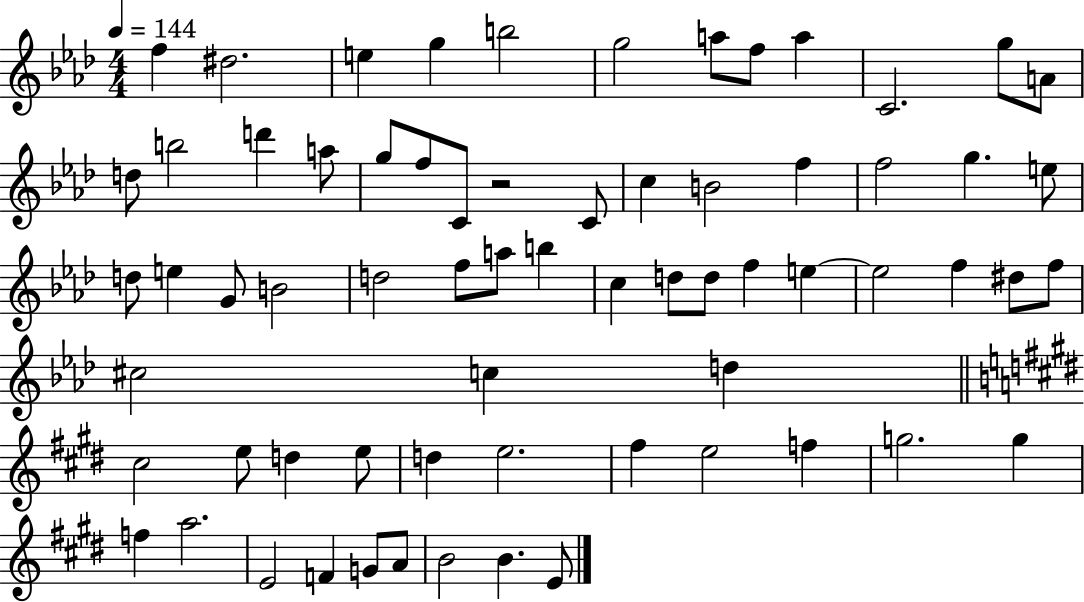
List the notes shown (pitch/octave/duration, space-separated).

F5/q D#5/h. E5/q G5/q B5/h G5/h A5/e F5/e A5/q C4/h. G5/e A4/e D5/e B5/h D6/q A5/e G5/e F5/e C4/e R/h C4/e C5/q B4/h F5/q F5/h G5/q. E5/e D5/e E5/q G4/e B4/h D5/h F5/e A5/e B5/q C5/q D5/e D5/e F5/q E5/q E5/h F5/q D#5/e F5/e C#5/h C5/q D5/q C#5/h E5/e D5/q E5/e D5/q E5/h. F#5/q E5/h F5/q G5/h. G5/q F5/q A5/h. E4/h F4/q G4/e A4/e B4/h B4/q. E4/e